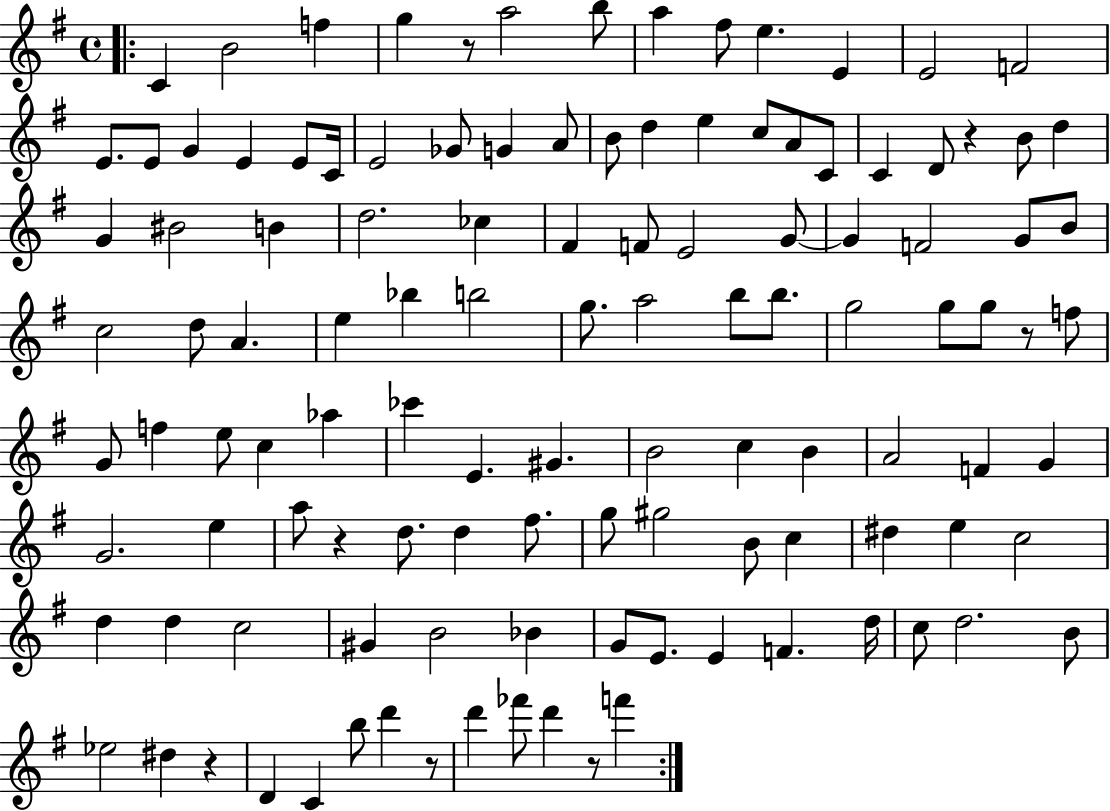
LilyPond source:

{
  \clef treble
  \time 4/4
  \defaultTimeSignature
  \key g \major
  \repeat volta 2 { \bar ".|:" c'4 b'2 f''4 | g''4 r8 a''2 b''8 | a''4 fis''8 e''4. e'4 | e'2 f'2 | \break e'8. e'8 g'4 e'4 e'8 c'16 | e'2 ges'8 g'4 a'8 | b'8 d''4 e''4 c''8 a'8 c'8 | c'4 d'8 r4 b'8 d''4 | \break g'4 bis'2 b'4 | d''2. ces''4 | fis'4 f'8 e'2 g'8~ | g'4 f'2 g'8 b'8 | \break c''2 d''8 a'4. | e''4 bes''4 b''2 | g''8. a''2 b''8 b''8. | g''2 g''8 g''8 r8 f''8 | \break g'8 f''4 e''8 c''4 aes''4 | ces'''4 e'4. gis'4. | b'2 c''4 b'4 | a'2 f'4 g'4 | \break g'2. e''4 | a''8 r4 d''8. d''4 fis''8. | g''8 gis''2 b'8 c''4 | dis''4 e''4 c''2 | \break d''4 d''4 c''2 | gis'4 b'2 bes'4 | g'8 e'8. e'4 f'4. d''16 | c''8 d''2. b'8 | \break ees''2 dis''4 r4 | d'4 c'4 b''8 d'''4 r8 | d'''4 fes'''8 d'''4 r8 f'''4 | }
}